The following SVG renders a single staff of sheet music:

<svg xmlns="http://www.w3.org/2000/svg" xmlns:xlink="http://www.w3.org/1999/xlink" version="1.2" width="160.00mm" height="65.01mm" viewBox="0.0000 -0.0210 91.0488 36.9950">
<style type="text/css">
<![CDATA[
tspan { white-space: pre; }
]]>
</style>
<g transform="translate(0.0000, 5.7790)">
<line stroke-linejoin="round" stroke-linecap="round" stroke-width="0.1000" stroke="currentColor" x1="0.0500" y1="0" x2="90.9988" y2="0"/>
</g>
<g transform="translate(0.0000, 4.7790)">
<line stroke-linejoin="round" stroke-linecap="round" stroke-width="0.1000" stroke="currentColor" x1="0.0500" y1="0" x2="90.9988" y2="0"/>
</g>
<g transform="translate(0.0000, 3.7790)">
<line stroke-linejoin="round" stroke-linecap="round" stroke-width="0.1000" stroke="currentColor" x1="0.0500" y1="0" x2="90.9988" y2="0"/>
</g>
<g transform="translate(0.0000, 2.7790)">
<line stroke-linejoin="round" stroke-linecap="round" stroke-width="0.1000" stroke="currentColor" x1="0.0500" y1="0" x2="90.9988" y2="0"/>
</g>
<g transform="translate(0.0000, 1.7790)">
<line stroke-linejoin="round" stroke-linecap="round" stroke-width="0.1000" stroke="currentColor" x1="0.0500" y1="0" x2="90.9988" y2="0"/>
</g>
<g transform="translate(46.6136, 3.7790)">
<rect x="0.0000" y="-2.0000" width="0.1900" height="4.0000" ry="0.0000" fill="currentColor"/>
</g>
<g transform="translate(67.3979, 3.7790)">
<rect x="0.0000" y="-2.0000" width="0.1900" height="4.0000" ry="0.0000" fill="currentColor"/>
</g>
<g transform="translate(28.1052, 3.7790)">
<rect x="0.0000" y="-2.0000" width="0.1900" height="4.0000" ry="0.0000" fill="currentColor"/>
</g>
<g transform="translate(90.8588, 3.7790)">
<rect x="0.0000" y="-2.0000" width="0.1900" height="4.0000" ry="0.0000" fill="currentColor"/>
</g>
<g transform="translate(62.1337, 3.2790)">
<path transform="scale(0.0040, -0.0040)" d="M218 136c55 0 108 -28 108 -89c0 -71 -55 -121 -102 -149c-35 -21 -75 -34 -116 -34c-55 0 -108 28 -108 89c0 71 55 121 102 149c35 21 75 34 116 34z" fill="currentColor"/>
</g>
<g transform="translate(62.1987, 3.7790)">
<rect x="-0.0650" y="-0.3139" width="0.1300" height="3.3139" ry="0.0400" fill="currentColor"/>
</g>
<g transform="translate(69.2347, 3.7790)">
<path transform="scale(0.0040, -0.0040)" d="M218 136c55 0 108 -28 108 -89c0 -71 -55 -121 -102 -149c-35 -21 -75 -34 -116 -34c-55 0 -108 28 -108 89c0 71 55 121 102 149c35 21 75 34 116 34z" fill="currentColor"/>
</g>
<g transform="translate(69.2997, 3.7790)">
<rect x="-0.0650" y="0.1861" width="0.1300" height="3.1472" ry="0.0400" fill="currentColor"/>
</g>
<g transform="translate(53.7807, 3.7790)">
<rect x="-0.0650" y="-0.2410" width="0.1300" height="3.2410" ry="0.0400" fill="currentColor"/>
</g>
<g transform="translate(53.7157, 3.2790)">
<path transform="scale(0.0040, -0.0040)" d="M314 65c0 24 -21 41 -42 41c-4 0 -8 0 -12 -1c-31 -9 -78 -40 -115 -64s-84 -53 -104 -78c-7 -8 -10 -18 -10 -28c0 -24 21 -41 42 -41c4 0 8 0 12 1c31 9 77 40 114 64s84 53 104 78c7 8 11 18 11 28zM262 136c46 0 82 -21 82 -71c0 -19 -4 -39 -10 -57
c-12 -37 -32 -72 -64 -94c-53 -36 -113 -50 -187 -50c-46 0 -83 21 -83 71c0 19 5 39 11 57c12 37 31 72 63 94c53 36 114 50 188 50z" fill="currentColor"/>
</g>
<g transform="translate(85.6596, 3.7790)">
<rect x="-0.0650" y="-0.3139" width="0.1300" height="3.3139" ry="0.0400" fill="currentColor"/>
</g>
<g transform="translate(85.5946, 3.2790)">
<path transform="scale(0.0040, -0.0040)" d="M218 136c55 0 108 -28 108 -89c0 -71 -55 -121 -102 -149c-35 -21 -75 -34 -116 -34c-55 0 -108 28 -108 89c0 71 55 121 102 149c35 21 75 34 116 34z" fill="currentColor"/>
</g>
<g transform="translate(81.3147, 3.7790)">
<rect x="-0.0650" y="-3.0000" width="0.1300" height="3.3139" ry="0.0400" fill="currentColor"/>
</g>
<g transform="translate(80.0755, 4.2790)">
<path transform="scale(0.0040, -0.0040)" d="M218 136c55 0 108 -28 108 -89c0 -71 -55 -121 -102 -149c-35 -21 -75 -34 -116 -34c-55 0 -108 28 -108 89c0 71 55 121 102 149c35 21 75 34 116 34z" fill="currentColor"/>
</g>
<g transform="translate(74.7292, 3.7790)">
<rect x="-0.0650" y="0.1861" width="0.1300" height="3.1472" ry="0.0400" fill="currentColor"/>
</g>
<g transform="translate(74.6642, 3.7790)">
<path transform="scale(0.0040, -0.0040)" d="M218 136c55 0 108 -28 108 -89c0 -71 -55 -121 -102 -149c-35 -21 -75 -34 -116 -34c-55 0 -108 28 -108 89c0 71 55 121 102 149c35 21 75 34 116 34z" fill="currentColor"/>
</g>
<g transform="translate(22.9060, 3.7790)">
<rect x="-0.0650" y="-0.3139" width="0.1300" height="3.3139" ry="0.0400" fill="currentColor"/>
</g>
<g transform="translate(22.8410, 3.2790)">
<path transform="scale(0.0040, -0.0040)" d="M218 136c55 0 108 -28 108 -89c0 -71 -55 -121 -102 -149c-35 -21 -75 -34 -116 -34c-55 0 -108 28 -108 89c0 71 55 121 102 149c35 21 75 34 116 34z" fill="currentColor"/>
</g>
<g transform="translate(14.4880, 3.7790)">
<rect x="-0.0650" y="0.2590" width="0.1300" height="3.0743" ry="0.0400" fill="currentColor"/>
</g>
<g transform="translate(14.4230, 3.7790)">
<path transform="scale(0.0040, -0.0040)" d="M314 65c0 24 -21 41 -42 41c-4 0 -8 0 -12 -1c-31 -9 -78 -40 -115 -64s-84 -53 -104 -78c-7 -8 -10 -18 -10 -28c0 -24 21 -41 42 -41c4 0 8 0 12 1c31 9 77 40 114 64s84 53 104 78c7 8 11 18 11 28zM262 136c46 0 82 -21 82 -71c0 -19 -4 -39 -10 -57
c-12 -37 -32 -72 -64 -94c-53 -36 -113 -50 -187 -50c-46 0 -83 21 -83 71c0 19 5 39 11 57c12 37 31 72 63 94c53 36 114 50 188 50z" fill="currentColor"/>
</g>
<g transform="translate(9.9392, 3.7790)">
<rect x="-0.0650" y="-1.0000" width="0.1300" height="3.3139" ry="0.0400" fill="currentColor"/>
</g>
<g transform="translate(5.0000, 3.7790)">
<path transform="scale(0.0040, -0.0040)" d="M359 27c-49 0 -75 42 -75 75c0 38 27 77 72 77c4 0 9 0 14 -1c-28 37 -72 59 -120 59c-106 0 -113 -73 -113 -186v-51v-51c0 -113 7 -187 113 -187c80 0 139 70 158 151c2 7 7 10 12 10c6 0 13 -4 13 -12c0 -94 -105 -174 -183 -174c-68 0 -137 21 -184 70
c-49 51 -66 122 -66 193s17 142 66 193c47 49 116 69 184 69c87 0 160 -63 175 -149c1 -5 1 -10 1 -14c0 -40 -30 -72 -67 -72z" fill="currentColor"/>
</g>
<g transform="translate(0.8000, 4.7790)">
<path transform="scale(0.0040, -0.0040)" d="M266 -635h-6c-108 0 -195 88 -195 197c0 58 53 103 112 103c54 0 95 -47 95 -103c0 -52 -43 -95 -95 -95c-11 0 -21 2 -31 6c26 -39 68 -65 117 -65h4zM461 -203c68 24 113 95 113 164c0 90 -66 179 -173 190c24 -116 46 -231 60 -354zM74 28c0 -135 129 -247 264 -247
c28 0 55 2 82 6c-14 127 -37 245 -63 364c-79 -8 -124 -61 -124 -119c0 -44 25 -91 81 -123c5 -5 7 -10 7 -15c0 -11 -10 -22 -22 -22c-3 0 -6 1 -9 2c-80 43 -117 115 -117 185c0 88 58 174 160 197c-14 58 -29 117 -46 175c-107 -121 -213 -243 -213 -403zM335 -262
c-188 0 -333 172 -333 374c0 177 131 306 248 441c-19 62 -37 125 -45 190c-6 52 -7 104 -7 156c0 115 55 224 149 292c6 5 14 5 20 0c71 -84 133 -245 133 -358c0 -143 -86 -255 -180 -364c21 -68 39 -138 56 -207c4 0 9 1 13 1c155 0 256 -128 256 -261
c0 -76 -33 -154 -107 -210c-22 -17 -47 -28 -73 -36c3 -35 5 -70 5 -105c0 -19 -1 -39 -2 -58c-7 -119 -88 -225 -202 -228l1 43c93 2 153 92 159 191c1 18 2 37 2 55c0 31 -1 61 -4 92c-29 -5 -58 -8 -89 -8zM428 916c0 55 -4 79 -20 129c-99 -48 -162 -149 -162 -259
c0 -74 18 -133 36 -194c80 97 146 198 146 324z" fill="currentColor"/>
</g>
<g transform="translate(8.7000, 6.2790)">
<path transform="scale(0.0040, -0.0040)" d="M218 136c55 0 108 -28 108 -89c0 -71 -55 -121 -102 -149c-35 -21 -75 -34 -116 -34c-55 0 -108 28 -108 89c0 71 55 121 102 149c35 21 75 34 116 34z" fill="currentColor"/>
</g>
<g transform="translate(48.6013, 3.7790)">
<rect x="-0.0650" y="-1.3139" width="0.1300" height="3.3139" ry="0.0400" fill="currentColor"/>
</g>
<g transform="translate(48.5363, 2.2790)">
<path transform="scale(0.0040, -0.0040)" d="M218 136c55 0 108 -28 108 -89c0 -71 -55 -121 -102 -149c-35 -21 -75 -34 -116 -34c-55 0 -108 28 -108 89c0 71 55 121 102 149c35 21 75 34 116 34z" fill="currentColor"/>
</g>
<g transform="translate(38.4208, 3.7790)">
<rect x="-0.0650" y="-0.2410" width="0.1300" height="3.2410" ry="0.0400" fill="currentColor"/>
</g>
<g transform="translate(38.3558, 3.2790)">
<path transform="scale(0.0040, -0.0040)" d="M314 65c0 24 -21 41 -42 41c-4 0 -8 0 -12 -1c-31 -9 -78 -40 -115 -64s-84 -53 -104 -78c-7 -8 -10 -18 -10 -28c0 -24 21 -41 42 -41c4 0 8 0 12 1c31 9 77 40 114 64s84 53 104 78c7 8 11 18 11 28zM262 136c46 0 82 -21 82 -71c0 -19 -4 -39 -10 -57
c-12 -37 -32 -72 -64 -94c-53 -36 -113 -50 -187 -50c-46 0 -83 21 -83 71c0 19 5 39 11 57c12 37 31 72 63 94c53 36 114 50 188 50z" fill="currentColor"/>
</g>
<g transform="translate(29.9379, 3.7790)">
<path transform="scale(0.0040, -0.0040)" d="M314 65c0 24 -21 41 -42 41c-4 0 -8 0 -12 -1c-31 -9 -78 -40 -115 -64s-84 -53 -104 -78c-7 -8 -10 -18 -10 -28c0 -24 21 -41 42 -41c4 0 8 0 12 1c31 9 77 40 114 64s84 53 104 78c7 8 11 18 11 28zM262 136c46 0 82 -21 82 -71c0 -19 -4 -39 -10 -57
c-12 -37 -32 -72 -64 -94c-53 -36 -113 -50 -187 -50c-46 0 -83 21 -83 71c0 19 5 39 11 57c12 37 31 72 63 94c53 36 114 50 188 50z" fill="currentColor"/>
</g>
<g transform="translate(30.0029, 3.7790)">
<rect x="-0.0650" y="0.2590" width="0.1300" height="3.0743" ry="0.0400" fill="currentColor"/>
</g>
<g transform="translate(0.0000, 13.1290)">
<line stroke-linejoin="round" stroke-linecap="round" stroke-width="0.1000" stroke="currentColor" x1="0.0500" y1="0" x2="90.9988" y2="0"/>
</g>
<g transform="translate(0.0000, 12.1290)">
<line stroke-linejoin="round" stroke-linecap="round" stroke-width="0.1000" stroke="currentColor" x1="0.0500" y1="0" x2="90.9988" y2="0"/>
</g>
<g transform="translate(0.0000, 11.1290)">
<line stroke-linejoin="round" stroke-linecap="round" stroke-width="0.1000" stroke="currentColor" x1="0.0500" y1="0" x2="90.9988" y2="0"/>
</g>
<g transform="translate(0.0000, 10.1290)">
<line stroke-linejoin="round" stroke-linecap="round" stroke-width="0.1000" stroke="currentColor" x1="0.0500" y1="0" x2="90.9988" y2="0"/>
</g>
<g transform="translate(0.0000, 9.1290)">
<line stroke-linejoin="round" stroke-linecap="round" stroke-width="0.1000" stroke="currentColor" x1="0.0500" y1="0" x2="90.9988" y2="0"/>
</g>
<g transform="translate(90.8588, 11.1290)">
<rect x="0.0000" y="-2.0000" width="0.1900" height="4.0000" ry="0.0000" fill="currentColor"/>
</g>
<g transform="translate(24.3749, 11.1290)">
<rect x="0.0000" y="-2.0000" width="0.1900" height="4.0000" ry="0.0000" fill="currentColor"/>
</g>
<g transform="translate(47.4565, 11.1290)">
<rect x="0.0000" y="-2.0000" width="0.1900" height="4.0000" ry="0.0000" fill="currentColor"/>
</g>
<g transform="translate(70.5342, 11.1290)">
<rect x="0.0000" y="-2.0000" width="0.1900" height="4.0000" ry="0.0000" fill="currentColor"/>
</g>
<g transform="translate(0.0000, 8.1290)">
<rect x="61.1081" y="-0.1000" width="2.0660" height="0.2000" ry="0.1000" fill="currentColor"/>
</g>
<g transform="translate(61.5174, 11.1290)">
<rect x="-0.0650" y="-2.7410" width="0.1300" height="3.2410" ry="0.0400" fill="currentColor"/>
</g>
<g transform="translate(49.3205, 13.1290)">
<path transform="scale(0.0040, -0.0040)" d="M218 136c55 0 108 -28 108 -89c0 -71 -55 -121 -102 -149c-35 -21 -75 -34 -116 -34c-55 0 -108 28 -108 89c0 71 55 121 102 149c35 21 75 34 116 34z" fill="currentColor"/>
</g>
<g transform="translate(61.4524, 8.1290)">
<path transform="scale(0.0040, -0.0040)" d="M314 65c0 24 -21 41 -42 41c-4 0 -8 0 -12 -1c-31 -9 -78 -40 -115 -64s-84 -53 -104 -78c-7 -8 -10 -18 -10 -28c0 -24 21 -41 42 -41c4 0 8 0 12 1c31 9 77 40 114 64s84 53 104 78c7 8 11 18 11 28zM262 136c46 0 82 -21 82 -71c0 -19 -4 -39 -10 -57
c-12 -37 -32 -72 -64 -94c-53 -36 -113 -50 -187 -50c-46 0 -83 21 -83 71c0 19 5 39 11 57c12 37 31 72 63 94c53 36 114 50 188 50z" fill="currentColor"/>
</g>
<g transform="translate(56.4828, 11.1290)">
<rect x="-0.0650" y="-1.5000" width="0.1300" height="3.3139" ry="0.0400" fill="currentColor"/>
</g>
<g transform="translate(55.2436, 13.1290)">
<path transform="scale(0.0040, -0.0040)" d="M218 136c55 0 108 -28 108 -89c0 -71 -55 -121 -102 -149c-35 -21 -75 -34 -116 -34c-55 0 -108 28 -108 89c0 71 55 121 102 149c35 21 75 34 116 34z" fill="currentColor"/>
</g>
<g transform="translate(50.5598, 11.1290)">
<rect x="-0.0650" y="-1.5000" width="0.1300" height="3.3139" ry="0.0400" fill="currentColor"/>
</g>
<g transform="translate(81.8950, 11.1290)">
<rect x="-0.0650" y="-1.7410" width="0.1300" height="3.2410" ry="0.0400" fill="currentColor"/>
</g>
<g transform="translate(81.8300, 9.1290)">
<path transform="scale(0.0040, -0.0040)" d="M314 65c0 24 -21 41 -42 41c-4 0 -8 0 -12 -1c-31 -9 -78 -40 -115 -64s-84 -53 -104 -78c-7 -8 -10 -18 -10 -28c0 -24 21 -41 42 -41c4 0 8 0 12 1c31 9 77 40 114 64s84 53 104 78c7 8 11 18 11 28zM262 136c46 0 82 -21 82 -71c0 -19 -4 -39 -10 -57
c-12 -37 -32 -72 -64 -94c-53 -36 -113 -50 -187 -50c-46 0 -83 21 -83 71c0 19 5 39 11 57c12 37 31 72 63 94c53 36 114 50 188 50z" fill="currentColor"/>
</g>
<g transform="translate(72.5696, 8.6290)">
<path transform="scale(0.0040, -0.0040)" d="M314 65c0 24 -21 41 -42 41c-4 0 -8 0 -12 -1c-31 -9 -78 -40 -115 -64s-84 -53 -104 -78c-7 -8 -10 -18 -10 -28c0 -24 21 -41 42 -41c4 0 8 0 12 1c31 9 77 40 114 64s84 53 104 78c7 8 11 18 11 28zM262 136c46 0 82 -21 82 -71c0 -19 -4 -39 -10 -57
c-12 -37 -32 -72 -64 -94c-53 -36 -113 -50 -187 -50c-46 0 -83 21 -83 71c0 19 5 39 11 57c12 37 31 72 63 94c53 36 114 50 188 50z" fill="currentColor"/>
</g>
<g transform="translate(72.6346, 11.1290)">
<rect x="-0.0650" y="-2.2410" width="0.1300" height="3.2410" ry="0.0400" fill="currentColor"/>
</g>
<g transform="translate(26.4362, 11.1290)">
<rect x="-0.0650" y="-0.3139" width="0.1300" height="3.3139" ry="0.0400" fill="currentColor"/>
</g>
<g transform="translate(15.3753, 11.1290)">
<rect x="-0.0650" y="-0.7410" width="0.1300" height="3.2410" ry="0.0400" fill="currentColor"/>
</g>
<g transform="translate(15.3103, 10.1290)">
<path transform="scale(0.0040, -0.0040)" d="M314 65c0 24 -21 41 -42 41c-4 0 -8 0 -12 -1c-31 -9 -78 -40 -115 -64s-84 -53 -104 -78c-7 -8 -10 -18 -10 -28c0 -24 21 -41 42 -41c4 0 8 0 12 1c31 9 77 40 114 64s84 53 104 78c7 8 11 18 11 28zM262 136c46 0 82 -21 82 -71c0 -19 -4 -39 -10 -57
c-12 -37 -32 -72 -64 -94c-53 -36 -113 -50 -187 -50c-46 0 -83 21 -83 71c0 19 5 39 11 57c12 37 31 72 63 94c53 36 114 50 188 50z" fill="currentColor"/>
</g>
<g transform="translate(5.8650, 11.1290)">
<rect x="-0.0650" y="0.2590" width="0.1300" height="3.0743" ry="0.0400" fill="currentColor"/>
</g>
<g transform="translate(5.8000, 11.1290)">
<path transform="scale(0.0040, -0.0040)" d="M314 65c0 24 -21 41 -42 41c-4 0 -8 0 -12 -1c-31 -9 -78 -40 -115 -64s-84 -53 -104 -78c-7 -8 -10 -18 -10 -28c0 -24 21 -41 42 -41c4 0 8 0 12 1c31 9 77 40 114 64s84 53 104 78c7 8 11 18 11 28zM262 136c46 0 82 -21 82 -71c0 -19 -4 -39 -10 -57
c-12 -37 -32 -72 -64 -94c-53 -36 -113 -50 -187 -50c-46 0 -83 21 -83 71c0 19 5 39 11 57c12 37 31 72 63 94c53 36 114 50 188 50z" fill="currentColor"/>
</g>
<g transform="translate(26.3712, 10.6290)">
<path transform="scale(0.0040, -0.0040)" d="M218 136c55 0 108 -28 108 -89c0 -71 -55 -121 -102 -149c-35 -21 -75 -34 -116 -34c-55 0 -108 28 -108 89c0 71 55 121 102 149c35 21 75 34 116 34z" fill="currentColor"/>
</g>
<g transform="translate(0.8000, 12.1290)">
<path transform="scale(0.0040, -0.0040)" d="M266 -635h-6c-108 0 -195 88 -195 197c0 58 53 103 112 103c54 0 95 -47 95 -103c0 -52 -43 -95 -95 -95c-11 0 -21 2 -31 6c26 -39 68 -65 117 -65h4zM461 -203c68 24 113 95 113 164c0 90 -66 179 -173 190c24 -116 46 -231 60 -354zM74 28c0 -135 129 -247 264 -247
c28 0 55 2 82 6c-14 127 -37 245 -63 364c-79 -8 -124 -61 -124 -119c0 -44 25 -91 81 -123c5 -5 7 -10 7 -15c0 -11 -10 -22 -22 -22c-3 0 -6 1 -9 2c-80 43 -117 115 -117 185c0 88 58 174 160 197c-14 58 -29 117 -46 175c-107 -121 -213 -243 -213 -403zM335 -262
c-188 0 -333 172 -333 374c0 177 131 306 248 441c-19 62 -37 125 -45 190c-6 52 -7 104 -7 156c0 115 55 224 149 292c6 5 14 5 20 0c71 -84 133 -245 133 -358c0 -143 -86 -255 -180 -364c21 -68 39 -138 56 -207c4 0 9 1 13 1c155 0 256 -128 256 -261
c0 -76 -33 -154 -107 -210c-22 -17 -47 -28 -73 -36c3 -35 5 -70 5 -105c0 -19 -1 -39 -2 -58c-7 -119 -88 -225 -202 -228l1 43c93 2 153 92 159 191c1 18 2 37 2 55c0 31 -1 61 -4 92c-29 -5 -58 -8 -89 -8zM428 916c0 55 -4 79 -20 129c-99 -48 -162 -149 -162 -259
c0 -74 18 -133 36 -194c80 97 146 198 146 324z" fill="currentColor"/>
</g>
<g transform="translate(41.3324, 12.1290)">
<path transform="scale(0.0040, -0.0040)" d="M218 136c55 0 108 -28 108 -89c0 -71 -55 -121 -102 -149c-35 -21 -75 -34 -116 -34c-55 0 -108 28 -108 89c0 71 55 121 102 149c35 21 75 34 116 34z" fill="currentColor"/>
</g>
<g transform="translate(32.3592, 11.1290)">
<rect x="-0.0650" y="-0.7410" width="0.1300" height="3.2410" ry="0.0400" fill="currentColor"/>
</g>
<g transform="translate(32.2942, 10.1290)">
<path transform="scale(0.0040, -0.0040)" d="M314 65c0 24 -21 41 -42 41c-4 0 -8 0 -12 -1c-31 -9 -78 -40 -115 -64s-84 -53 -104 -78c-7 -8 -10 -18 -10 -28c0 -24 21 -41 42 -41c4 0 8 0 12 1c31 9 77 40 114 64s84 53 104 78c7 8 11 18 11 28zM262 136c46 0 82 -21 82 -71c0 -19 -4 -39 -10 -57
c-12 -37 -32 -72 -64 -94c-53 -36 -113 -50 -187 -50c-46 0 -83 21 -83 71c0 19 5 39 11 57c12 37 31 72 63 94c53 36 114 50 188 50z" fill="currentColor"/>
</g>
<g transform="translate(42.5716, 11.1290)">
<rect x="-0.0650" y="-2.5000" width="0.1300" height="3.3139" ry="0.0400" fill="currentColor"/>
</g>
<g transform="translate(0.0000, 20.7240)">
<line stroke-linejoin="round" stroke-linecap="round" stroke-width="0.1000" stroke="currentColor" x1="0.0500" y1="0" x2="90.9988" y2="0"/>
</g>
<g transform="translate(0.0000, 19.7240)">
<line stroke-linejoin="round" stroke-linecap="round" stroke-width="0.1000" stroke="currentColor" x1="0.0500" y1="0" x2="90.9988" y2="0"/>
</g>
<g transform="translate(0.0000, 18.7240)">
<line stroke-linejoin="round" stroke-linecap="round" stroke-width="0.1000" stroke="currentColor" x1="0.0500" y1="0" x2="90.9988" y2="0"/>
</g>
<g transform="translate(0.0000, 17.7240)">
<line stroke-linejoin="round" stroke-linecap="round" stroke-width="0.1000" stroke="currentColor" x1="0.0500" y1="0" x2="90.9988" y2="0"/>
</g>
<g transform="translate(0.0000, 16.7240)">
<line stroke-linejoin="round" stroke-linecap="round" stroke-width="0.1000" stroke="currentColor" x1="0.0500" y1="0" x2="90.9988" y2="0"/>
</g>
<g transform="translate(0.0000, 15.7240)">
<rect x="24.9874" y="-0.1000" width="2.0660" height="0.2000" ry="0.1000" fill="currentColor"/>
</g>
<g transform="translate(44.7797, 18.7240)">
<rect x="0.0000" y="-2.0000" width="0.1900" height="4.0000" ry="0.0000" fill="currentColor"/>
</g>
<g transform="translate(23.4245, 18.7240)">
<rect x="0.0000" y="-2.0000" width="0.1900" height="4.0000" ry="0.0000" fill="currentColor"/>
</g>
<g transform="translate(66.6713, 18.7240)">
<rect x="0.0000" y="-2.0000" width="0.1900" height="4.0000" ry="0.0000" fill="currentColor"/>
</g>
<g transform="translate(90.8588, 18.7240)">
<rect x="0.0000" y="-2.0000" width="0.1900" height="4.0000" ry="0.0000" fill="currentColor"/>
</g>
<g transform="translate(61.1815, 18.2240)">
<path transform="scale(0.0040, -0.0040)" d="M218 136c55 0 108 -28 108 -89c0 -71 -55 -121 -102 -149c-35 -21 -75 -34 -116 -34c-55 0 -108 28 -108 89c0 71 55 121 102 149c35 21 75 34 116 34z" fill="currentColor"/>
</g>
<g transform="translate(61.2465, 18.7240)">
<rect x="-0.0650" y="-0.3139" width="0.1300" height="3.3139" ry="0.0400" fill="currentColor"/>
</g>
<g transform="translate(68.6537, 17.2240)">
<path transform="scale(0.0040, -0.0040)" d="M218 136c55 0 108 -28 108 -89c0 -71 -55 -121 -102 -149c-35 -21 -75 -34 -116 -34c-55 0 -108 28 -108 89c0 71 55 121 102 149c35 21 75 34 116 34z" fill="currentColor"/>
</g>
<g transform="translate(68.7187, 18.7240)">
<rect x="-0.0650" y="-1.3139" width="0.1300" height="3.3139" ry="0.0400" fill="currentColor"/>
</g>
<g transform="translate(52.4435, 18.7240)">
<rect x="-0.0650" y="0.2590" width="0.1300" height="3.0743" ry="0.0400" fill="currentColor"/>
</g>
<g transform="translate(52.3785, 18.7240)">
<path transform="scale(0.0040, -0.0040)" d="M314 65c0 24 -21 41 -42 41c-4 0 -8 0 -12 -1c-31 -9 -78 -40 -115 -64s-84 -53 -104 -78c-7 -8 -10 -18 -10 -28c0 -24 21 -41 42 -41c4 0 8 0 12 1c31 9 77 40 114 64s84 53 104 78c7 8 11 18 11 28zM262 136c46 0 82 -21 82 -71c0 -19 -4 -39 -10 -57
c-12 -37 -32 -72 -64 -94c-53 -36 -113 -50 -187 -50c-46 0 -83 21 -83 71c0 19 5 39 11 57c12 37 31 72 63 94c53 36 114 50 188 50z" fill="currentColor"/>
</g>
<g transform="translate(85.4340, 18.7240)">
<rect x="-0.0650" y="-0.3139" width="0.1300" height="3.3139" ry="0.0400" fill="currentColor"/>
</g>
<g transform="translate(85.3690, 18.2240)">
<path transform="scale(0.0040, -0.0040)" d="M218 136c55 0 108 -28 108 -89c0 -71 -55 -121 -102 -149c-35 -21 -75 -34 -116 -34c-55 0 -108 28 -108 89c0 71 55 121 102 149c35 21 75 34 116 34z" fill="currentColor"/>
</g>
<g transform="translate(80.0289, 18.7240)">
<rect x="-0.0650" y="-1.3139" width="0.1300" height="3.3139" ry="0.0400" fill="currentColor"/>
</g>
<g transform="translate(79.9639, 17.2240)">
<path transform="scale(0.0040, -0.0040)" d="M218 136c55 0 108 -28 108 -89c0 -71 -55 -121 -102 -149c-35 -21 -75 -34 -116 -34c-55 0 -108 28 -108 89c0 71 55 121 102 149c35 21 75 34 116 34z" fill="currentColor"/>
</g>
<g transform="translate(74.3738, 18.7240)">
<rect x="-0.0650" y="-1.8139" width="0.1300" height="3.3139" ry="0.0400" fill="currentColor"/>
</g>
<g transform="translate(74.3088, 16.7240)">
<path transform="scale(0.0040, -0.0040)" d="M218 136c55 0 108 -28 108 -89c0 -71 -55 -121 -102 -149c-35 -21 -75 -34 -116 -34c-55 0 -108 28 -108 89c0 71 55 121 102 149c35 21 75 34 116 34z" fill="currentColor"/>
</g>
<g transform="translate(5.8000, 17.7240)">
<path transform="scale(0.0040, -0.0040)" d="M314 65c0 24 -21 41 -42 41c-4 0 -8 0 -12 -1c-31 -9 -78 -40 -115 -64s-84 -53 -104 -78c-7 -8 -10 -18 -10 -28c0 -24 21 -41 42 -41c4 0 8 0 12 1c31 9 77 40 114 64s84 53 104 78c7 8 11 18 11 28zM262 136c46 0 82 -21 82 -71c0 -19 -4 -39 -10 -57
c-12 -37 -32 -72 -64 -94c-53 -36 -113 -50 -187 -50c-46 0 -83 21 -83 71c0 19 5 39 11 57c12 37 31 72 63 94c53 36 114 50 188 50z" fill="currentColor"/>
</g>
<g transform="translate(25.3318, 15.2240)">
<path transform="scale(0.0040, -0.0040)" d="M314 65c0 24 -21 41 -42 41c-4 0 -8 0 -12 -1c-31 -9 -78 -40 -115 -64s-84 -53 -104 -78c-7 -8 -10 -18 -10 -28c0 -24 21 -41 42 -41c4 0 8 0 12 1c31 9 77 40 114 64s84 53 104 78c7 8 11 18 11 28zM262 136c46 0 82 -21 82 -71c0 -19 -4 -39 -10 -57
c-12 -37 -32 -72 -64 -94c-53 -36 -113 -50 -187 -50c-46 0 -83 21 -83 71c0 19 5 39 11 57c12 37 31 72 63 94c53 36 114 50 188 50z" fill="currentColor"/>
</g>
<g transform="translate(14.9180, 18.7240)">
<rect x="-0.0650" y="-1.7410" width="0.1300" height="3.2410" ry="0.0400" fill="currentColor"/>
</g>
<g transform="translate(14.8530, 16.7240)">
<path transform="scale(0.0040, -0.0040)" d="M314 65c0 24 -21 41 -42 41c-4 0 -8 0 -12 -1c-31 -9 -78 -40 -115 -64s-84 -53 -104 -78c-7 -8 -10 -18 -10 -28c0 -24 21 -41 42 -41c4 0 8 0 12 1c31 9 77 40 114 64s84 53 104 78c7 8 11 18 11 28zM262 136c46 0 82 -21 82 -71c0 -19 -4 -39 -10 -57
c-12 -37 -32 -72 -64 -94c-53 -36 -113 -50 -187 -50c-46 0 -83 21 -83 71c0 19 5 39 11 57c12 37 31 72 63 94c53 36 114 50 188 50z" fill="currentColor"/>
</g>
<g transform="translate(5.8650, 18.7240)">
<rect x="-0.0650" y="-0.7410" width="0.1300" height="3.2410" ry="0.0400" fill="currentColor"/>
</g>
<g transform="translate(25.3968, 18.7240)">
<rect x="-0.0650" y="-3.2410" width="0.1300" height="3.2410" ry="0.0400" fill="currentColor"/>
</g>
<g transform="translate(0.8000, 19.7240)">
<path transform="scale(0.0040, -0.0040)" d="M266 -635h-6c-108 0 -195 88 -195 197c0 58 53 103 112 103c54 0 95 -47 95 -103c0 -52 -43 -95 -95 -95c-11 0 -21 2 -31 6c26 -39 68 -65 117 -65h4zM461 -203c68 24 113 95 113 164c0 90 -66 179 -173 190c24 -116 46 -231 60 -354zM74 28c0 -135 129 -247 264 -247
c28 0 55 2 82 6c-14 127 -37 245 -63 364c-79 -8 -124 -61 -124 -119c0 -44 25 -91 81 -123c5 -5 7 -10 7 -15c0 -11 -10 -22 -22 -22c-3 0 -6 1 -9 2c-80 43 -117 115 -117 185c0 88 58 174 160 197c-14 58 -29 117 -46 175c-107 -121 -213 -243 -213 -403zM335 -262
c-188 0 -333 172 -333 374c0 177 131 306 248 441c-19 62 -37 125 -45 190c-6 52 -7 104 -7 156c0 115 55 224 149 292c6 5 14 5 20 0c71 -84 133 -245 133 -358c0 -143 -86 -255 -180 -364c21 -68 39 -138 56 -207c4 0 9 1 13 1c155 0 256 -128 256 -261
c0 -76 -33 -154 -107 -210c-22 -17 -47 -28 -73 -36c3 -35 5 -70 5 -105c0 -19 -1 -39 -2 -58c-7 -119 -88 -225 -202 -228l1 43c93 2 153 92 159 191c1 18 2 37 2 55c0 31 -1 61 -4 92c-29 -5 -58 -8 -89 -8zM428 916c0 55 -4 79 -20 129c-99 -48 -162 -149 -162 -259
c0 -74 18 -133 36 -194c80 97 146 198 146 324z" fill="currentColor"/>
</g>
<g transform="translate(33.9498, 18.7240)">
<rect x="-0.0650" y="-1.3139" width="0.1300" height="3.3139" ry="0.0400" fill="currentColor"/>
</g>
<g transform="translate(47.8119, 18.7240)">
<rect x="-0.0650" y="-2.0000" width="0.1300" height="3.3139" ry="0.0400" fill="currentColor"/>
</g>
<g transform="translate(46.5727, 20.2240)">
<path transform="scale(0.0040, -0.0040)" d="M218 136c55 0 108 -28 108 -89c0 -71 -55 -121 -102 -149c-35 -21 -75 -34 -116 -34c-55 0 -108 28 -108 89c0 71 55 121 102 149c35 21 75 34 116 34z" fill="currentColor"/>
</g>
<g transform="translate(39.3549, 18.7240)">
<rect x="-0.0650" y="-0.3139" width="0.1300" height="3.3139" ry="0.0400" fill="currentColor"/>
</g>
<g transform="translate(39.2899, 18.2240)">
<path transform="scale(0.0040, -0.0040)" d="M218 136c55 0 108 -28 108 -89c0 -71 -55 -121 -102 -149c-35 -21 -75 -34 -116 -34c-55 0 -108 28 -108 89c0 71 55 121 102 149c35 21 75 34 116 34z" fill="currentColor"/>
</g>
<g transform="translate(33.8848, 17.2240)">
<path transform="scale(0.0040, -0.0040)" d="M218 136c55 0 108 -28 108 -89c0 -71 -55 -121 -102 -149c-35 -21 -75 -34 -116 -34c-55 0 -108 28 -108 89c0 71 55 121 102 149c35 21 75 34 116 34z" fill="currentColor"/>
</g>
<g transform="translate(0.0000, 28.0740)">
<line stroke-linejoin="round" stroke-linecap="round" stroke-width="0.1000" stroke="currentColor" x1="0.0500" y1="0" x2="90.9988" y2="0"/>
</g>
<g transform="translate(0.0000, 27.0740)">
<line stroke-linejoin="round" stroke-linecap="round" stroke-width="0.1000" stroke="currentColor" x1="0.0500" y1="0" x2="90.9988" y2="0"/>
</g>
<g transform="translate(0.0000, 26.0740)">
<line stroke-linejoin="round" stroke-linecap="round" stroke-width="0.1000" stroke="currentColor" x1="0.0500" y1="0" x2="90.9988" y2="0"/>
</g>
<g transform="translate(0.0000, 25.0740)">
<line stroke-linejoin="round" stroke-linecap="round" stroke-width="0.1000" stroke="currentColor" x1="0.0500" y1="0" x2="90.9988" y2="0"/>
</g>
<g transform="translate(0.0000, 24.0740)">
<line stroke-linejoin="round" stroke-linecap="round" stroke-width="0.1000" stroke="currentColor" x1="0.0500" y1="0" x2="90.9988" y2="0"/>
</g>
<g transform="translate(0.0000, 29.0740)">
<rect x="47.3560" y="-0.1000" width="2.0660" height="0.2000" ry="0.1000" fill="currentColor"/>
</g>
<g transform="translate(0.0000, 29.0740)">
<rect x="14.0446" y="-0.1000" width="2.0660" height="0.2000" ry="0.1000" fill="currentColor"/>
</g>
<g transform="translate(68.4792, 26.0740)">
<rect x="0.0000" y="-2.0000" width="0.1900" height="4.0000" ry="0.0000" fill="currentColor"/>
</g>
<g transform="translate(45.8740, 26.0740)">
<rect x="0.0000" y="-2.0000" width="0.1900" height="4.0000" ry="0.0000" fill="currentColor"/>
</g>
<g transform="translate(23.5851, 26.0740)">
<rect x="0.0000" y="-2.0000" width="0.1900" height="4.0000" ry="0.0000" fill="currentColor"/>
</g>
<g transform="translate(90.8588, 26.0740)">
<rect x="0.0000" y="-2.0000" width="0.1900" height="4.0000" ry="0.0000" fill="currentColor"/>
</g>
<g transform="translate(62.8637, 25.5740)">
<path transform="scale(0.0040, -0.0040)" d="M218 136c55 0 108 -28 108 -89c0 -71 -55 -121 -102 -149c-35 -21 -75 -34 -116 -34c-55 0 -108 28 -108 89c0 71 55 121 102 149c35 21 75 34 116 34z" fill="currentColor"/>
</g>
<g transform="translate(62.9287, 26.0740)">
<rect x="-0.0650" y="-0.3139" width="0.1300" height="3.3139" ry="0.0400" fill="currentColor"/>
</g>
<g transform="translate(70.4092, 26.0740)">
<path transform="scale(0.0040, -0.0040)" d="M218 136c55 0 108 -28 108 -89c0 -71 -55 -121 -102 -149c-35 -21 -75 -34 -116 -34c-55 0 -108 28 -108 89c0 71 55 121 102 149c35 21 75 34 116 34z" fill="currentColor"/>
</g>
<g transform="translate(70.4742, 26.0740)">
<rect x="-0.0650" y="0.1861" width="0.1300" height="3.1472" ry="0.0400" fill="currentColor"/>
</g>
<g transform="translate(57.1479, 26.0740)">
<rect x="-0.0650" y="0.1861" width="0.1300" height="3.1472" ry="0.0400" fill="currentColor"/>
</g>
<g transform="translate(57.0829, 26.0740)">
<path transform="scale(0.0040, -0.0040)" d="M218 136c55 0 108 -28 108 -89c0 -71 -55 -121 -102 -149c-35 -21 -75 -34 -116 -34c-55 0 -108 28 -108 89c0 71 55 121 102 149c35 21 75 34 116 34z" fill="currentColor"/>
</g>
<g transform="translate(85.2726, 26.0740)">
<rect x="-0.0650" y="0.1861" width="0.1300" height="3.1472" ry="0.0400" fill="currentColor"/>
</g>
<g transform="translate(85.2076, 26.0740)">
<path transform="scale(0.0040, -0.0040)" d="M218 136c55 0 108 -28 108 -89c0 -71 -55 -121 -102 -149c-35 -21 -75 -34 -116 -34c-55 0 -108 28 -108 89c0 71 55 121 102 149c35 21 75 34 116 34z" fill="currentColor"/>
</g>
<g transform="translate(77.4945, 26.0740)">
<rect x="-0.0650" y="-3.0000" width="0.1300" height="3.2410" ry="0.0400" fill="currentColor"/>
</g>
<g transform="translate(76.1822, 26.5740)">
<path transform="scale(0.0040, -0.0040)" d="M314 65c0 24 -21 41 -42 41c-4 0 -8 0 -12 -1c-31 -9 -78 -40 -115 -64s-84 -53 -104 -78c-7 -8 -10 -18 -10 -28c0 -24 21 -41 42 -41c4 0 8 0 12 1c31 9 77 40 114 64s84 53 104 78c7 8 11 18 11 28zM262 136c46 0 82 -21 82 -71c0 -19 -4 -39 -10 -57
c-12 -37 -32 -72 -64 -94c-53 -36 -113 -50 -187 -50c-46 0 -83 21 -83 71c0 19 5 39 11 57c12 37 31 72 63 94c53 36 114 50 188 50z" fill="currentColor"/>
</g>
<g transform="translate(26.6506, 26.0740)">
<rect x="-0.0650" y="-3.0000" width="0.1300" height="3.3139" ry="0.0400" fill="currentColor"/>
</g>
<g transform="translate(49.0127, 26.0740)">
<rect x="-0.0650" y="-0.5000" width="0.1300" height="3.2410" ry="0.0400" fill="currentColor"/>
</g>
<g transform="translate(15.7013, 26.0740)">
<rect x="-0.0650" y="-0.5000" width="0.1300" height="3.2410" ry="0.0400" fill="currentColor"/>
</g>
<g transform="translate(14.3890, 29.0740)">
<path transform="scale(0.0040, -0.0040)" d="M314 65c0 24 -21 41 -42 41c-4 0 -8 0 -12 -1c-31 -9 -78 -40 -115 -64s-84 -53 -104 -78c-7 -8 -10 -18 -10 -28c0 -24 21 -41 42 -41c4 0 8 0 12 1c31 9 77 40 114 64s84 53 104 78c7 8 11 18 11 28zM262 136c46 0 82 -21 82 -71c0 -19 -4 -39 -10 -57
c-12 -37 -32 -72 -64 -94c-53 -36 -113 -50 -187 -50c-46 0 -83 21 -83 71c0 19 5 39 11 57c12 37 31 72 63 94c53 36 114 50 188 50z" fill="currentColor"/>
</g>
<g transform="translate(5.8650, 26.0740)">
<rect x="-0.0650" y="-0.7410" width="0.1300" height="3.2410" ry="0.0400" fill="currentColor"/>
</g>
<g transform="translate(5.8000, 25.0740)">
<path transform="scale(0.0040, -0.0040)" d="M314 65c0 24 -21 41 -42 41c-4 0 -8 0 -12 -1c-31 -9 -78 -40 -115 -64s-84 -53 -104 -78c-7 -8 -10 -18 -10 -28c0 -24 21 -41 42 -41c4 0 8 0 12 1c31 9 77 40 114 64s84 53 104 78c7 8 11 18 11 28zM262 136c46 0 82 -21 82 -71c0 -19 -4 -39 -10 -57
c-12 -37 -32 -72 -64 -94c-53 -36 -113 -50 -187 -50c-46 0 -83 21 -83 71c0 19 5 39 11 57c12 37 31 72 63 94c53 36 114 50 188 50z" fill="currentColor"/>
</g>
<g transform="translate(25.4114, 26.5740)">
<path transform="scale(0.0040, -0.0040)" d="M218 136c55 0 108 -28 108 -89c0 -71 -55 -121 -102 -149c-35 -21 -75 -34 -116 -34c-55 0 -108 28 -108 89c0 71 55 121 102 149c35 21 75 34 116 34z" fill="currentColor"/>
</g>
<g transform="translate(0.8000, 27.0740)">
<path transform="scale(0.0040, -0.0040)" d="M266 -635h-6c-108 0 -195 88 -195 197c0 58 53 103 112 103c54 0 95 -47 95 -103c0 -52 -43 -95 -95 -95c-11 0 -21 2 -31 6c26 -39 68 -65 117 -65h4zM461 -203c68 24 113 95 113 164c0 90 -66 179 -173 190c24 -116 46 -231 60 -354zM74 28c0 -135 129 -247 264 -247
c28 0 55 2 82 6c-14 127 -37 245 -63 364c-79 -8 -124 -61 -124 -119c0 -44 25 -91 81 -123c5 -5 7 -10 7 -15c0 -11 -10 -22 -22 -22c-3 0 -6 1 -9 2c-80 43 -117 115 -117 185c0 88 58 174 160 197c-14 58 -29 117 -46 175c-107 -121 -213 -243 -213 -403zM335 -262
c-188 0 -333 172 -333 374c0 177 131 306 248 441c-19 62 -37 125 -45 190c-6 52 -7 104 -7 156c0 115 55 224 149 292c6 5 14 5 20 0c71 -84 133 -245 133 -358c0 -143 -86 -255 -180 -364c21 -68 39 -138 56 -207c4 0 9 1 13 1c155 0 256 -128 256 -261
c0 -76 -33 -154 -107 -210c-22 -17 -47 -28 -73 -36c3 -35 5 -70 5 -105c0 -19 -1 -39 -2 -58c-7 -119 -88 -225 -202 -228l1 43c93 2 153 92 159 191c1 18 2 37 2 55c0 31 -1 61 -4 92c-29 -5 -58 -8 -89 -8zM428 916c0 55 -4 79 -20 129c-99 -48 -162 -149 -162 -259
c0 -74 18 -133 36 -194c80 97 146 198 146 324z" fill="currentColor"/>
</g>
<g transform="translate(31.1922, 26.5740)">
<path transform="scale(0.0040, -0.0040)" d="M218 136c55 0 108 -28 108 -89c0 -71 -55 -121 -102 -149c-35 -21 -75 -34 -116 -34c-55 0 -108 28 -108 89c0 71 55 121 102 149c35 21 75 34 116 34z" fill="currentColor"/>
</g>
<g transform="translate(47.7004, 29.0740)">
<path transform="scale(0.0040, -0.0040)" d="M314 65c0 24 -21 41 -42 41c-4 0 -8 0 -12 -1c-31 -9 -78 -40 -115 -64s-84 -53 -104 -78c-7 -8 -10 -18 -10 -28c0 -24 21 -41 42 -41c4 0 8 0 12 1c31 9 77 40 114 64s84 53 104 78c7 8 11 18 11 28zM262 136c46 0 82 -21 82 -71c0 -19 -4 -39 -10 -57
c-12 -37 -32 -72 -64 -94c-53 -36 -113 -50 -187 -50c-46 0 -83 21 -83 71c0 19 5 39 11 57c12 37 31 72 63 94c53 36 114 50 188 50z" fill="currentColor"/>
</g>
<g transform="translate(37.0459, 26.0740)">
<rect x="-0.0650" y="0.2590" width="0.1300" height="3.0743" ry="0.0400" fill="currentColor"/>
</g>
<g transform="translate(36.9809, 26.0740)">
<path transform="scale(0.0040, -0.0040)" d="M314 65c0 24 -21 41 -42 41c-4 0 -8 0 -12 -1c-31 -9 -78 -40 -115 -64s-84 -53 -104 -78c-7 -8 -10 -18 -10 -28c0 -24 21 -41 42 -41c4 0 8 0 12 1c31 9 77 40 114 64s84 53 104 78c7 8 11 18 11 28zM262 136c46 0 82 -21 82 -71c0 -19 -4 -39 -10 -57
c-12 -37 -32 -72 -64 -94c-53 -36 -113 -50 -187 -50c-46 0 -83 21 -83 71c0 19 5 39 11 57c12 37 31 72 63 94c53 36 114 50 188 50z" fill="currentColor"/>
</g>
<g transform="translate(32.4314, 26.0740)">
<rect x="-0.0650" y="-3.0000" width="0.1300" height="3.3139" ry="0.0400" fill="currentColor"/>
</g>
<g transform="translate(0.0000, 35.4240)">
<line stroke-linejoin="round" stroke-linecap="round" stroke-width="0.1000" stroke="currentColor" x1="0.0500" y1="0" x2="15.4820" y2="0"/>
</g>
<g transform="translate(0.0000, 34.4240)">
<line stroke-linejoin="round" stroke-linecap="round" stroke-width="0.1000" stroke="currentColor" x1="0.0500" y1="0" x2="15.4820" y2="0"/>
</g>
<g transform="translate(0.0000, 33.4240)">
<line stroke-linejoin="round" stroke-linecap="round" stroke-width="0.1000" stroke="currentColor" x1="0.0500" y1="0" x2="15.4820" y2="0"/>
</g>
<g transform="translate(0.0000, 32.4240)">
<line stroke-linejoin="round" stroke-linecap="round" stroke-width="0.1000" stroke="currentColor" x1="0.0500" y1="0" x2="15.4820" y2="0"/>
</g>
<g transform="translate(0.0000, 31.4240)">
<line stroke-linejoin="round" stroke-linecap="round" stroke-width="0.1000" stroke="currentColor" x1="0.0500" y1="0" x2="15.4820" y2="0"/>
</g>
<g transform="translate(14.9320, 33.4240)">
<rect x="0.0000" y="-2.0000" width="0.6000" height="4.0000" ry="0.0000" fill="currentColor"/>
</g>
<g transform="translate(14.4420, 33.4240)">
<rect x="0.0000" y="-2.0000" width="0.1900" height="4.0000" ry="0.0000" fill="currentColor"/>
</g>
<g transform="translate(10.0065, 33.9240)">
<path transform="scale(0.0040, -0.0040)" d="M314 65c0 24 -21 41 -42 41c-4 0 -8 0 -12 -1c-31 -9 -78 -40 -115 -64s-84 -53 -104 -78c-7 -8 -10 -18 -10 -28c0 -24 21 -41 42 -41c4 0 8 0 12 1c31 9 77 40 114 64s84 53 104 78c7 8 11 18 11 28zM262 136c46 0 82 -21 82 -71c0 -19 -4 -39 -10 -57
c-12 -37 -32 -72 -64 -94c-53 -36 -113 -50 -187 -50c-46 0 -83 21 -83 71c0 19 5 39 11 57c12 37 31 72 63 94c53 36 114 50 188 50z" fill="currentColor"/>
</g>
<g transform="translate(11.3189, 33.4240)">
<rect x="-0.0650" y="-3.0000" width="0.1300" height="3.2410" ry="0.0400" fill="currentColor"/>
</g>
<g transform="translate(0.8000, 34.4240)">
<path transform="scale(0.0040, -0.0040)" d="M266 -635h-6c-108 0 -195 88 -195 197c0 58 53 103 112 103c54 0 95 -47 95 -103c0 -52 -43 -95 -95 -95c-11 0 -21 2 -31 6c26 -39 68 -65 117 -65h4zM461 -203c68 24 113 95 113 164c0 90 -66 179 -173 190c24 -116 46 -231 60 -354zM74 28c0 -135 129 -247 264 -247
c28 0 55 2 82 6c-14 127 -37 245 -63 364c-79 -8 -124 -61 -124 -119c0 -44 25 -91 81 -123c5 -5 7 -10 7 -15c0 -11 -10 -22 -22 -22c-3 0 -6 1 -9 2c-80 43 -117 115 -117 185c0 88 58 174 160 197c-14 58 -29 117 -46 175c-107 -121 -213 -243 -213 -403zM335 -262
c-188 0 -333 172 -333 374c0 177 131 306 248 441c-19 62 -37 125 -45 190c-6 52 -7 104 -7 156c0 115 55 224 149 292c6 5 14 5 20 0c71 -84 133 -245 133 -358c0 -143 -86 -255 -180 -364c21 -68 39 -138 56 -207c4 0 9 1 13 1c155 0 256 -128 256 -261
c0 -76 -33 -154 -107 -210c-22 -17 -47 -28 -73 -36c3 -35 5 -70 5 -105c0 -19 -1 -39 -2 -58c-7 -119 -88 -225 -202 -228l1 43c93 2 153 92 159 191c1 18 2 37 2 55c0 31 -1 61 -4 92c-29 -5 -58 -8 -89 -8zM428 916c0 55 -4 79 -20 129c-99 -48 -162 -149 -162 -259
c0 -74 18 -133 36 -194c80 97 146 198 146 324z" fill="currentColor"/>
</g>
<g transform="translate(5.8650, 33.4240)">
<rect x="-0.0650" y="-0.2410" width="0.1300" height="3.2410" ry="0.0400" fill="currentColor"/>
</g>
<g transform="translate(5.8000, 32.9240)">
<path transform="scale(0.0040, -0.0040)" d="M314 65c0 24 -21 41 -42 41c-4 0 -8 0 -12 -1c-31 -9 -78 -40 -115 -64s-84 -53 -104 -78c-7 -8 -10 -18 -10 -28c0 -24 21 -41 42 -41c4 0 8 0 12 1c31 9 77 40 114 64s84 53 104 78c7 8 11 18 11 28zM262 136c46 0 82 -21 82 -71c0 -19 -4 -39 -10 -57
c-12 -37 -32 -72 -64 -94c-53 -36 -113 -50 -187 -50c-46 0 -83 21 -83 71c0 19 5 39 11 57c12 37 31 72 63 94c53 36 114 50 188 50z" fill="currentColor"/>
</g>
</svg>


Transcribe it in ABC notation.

X:1
T:
M:C
L:1/8
K:C
D2 B4 c2 | B4 c4 | e2 c4 c2 | B2 B2 A2 c2 |
B4 d4 | c2 d4 G2 | E2 E2 a4 | g4 f4 |
d4 f4 | b4 e2 c2 | F2 B4 c2 | e2 f2 e2 c2 |
d4 C4 | A2 A2 B4 | C4 B2 c2 | B2 A4 B2 |
c4 A4 |]